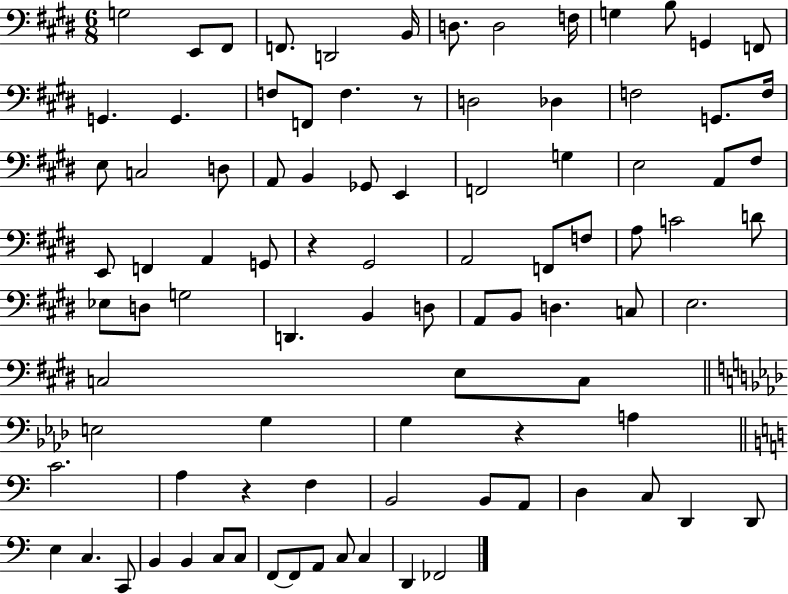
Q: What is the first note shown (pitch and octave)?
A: G3